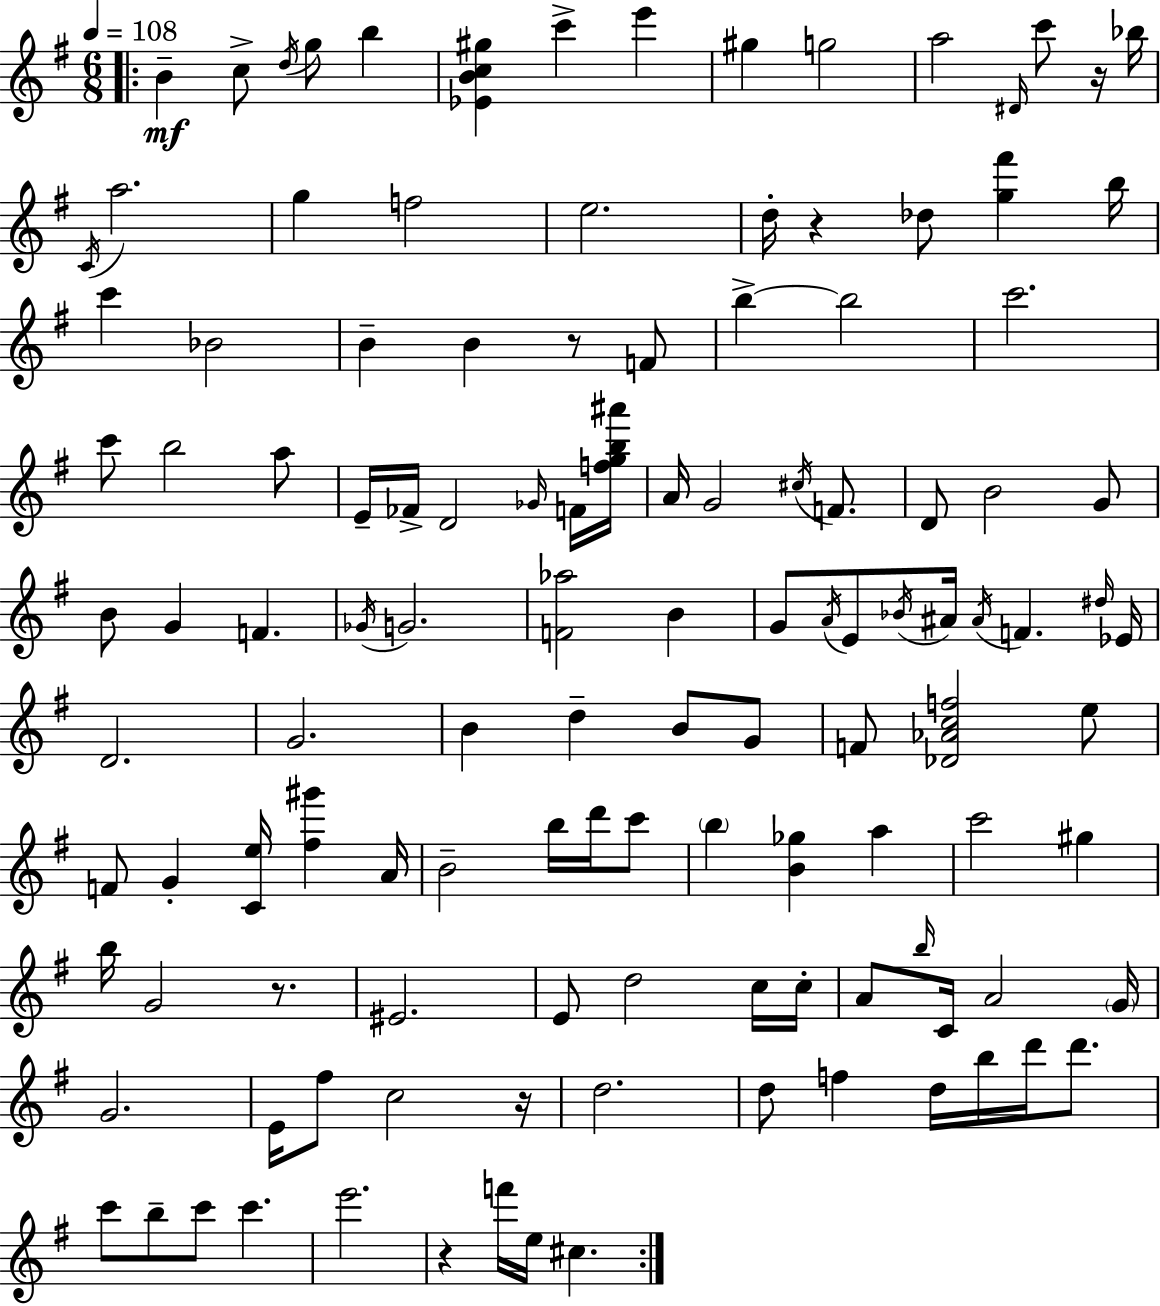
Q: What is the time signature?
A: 6/8